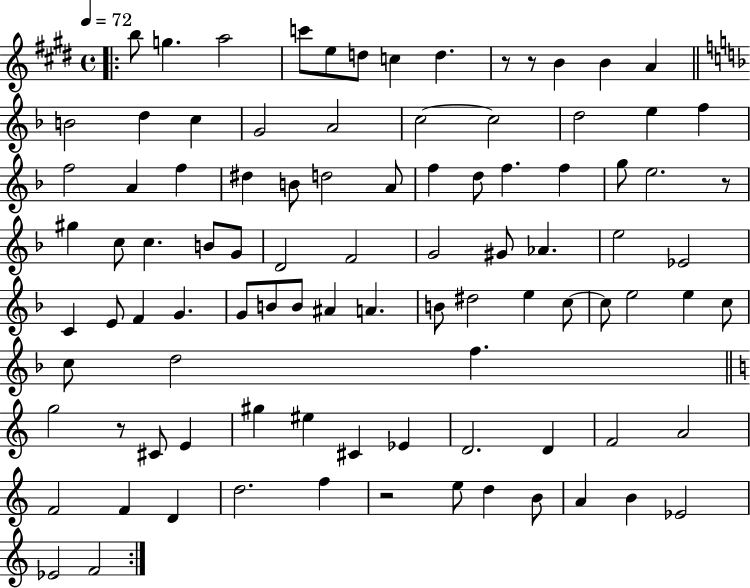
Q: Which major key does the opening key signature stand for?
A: E major